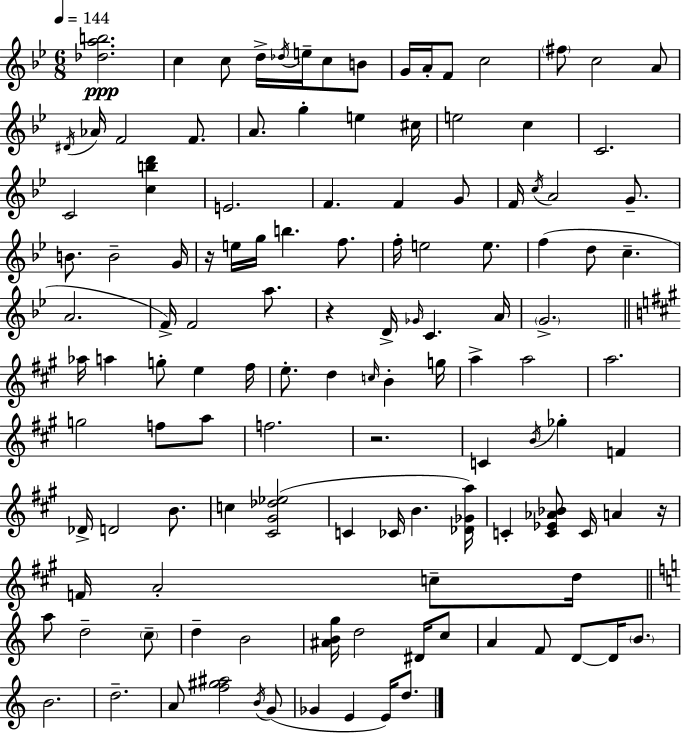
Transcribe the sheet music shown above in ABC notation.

X:1
T:
M:6/8
L:1/8
Q:1/4=144
K:Bb
!ppp![_da=b]6 | c2 c !accent!d/2 {/_d/2} !tenuto!=e/2 c =B | G/2 .A/2 F c4 | ^f c4 A |
{/^D/2} _A/2 F4 F3/2 | A3/2 .g2 =e2 ^c/2 | =e4 c2 | C6 |
C4 [c=bd']2 | =E6 | F3 F2 G | F/2 {/c/2} A4 !tenuto!G3/2 |
=B3/2 !tenuto!=B4 G/2 | z/2 =e/2 g/2 =b3 f3/2 | .f/2 =e4 =e3/2 | (f2 d !tenuto!c3 |
A6 | !accent!F/2) F4 a3/2 | z2 !accent!D/2 {_G/2} C3 A/2 | !accent!G6 ||
K:A
_a/2 =a2 .=g e2 f/2 | .e3/2 d2 {=c/2} .B2 =g/2 | !accent!a2 a4 | a6 |
=g4 =f a | =f6 | z6 | =C2 {/B/2} ._g2 =F2 |
!accent!_D/2 =D4 B3/2 | =c2 ([^CG_d_e]4 | =C2 _C/2 B3 [_D_Ga]/2) | .=C2 [=C_E_A_B] =C/2 =A2 z/2 |
=F/2 .A4 !tenuto!=c d/2 ||
K:C
a !tenuto!d4 !tenuto!c | !tenuto!d2 B4 | [^ABg]/2 d4 ^D/2 c | A2 F D- D/2 B3/2 |
B6 | !tenuto!d6 | A [f^g^a]4 {/B/2} (=G | _G2 E2 E/2) d3/2 |]